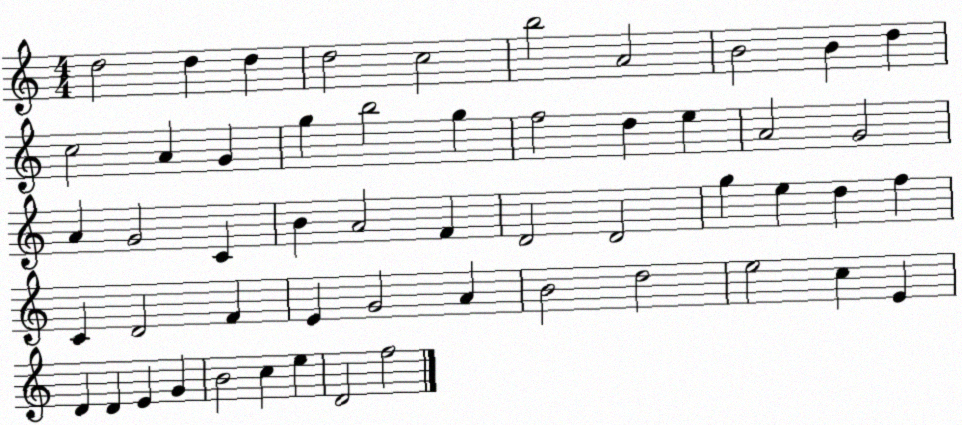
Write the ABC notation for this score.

X:1
T:
M:4/4
L:1/8
K:C
d4 d2 d2 | d4 c4 | b4 A4 | B4 B2 d2 |
c4 A2 G2 | g2 b4 g2 | f4 d2 e2 | A4 G4 |
A2 G4 C2 | B2 A4 F2 | D4 D4 | g2 e2 d2 f2 |
C2 D4 F2 | E2 G4 A2 | B4 d4 | e4 c2 E2 |
D2 D2 E2 G2 | B4 c2 e2 | D4 f4 |]